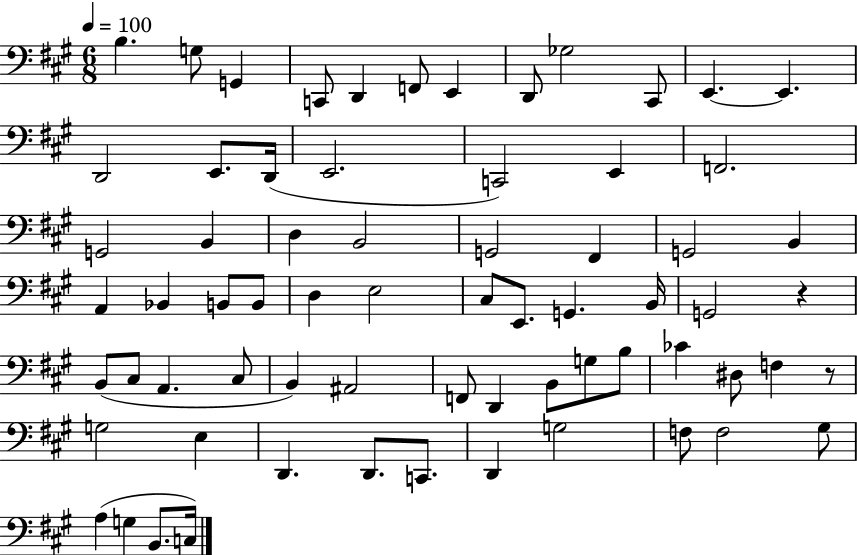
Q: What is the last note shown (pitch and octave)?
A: C3